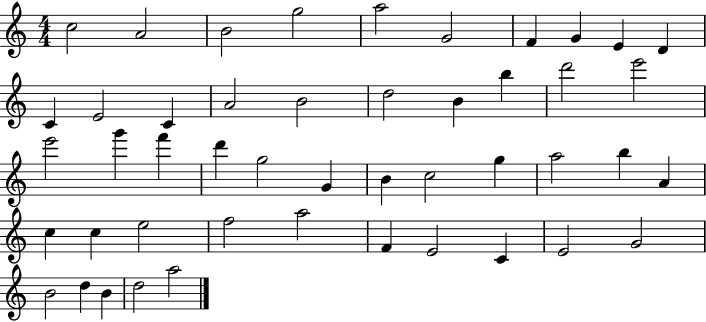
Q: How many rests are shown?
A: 0